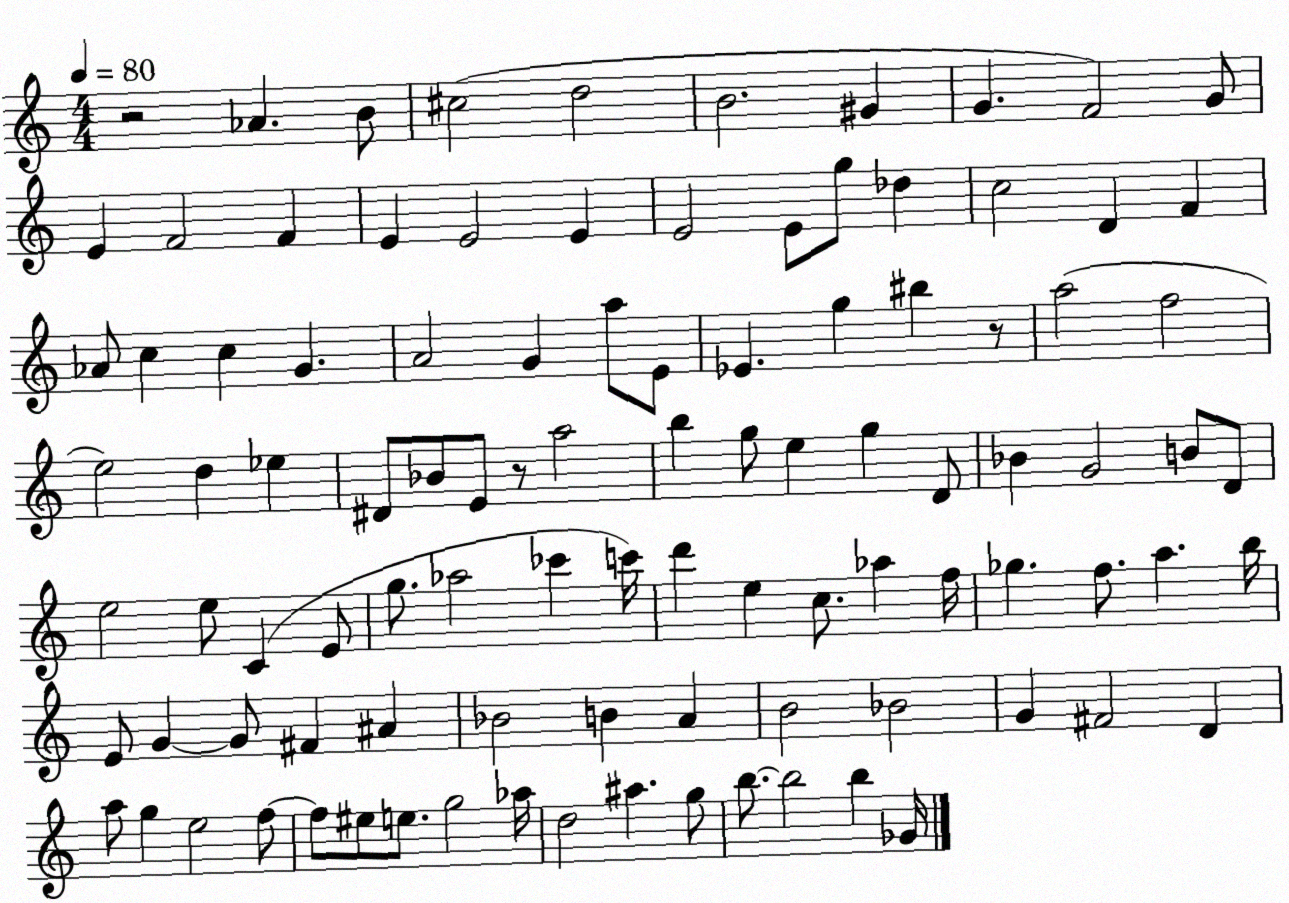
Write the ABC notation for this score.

X:1
T:
M:4/4
L:1/8
Q:1/4=80
K:C
z4 _A3 B | (^c4 d4 | B6 ^G2 | G3 F4) G |
E2 F4 F2 | E2 E4 E2 | E4 E g _d2 | c4 D2 F2 |
_A c2 c2 G3 | A4 G2 a E | _E3 g2 ^b2 z | (a4 f4 |
e4) d2 _e2 | ^D _B E z a4 | b2 g e2 g2 D | _B2 G4 =B D |
e4 e (C2 E | g3/2 _a4 _c'2 =c'/2) | d'2 e2 c3/2 _a2 f/2 | _g3 f3/2 a3 b/2 |
E G2- G ^F2 ^A2 | _B4 =B2 A2 | B4 _B4 | G2 ^F4 D2 |
a g2 e4 f- | f ^e =e3/2 g4 _a/2 | d4 ^a3 g | b3/2- b4 b2 _G/2 |]